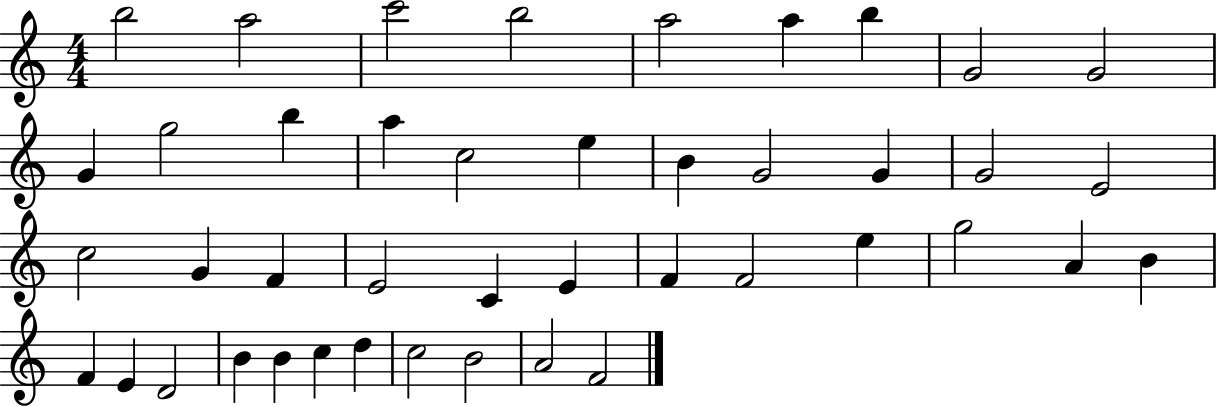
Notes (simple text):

B5/h A5/h C6/h B5/h A5/h A5/q B5/q G4/h G4/h G4/q G5/h B5/q A5/q C5/h E5/q B4/q G4/h G4/q G4/h E4/h C5/h G4/q F4/q E4/h C4/q E4/q F4/q F4/h E5/q G5/h A4/q B4/q F4/q E4/q D4/h B4/q B4/q C5/q D5/q C5/h B4/h A4/h F4/h